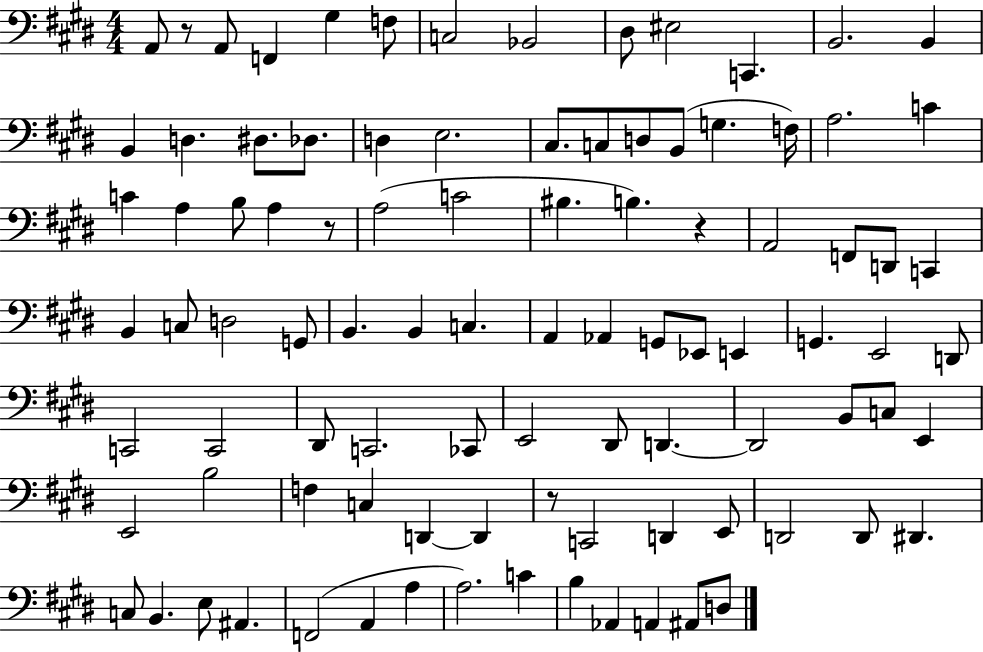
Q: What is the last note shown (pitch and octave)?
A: D3